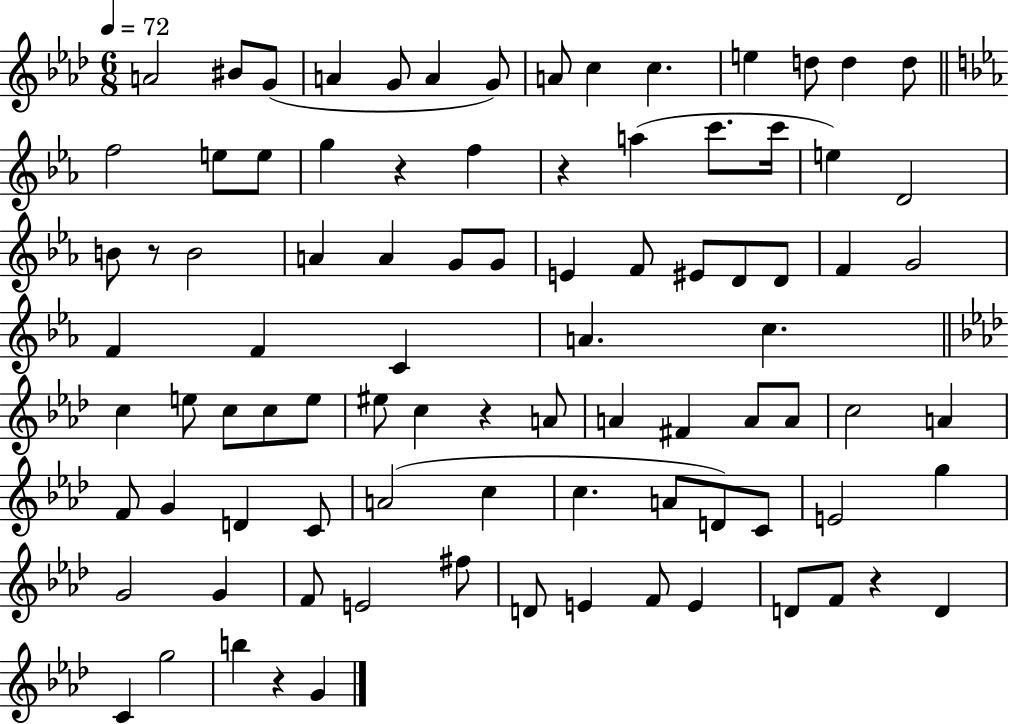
A4/h B#4/e G4/e A4/q G4/e A4/q G4/e A4/e C5/q C5/q. E5/q D5/e D5/q D5/e F5/h E5/e E5/e G5/q R/q F5/q R/q A5/q C6/e. C6/s E5/q D4/h B4/e R/e B4/h A4/q A4/q G4/e G4/e E4/q F4/e E#4/e D4/e D4/e F4/q G4/h F4/q F4/q C4/q A4/q. C5/q. C5/q E5/e C5/e C5/e E5/e E#5/e C5/q R/q A4/e A4/q F#4/q A4/e A4/e C5/h A4/q F4/e G4/q D4/q C4/e A4/h C5/q C5/q. A4/e D4/e C4/e E4/h G5/q G4/h G4/q F4/e E4/h F#5/e D4/e E4/q F4/e E4/q D4/e F4/e R/q D4/q C4/q G5/h B5/q R/q G4/q